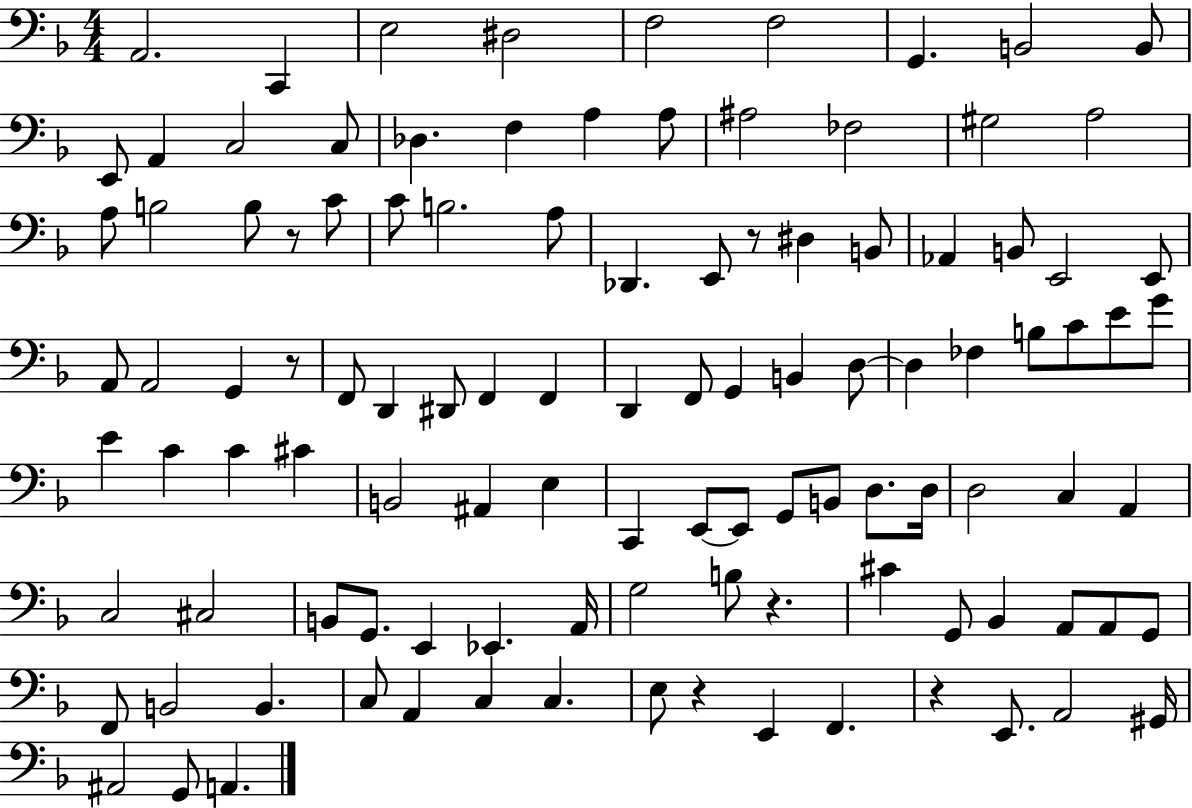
X:1
T:
M:4/4
L:1/8
K:F clef=bass
A,,6 C,,2 | E,4 ^D,4 | F,4 F,4 | G,,3 =B,,4 =B,, |
E,, A,,2 C,4 C, | _D,3 F,2 A,2 A, | ^A,4 _F,4 | ^G,4 A,4 |
A, =B,4 =B, z C | C =B,6 A, | _D,,3 E,, z ^D,2 =B,, | _A,,2 =B,, E,,4 E,, |
A,, A,,4 G,,2 z | F,, D,,2 ^D,, F,,2 F,,2 | D,,2 F,, G,,2 =B,,2 D,- | D,2 _F,2 =B, C E G |
E2 C2 C2 ^C2 | =B,,4 ^A,,2 E,2 | C,,2 E,,- E,, G,, =B,, D,3/2 D,/2 | D,4 C,2 A,,2 |
C,4 ^C,4 | =B,, G,,3/2 E,,2 _E,,3 A,,/2 | G,4 =B, z3 | ^C2 G,, B,,2 A,, A,, G,, |
F,, =B,,4 =B,,3 | C, A,,2 C,2 C,3 | E, z2 E,,2 F,,3 | z2 E,,3/2 A,,4 ^G,,/2 |
^A,,4 G,, =A,,3 |]